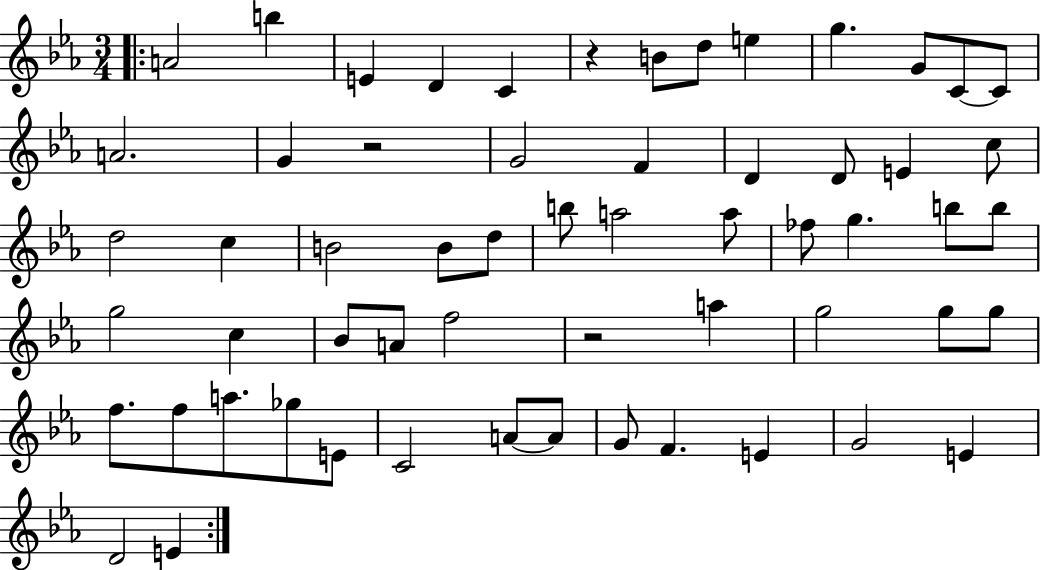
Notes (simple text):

A4/h B5/q E4/q D4/q C4/q R/q B4/e D5/e E5/q G5/q. G4/e C4/e C4/e A4/h. G4/q R/h G4/h F4/q D4/q D4/e E4/q C5/e D5/h C5/q B4/h B4/e D5/e B5/e A5/h A5/e Fb5/e G5/q. B5/e B5/e G5/h C5/q Bb4/e A4/e F5/h R/h A5/q G5/h G5/e G5/e F5/e. F5/e A5/e. Gb5/e E4/e C4/h A4/e A4/e G4/e F4/q. E4/q G4/h E4/q D4/h E4/q